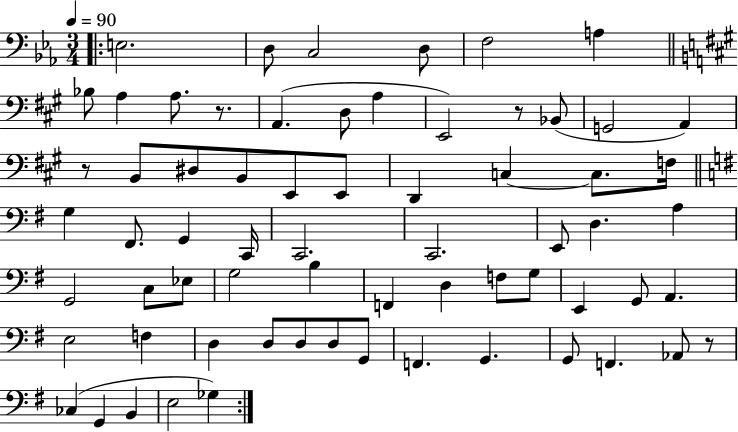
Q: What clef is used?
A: bass